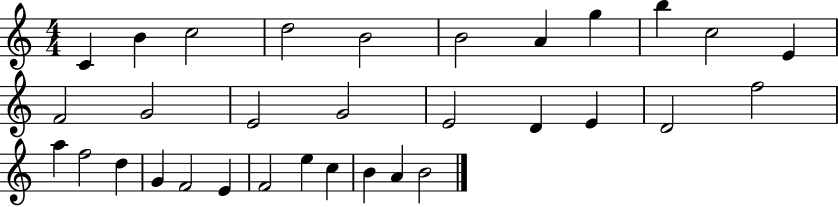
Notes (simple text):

C4/q B4/q C5/h D5/h B4/h B4/h A4/q G5/q B5/q C5/h E4/q F4/h G4/h E4/h G4/h E4/h D4/q E4/q D4/h F5/h A5/q F5/h D5/q G4/q F4/h E4/q F4/h E5/q C5/q B4/q A4/q B4/h